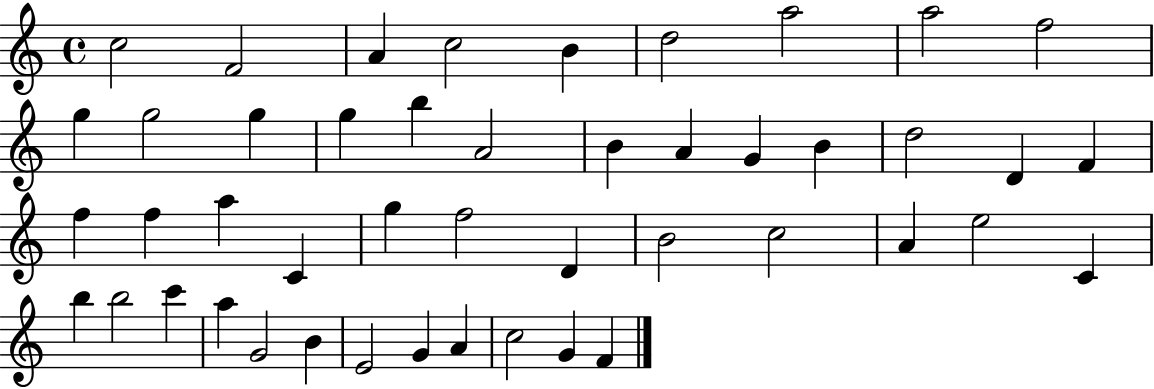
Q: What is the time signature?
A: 4/4